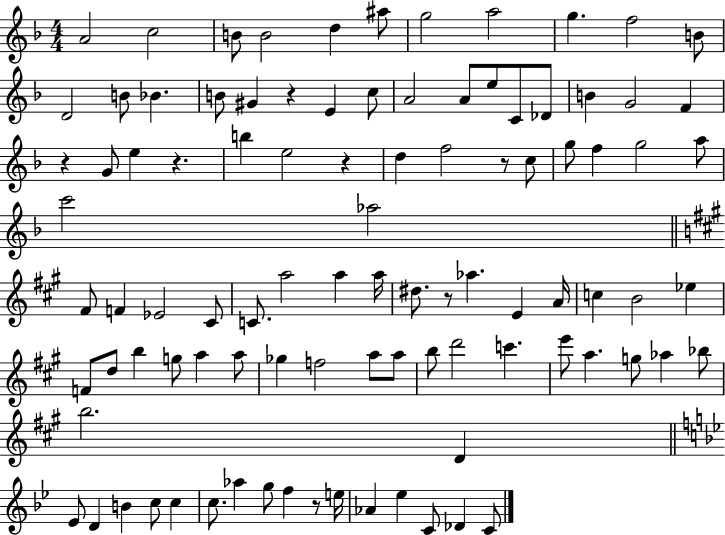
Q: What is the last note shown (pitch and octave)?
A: C4